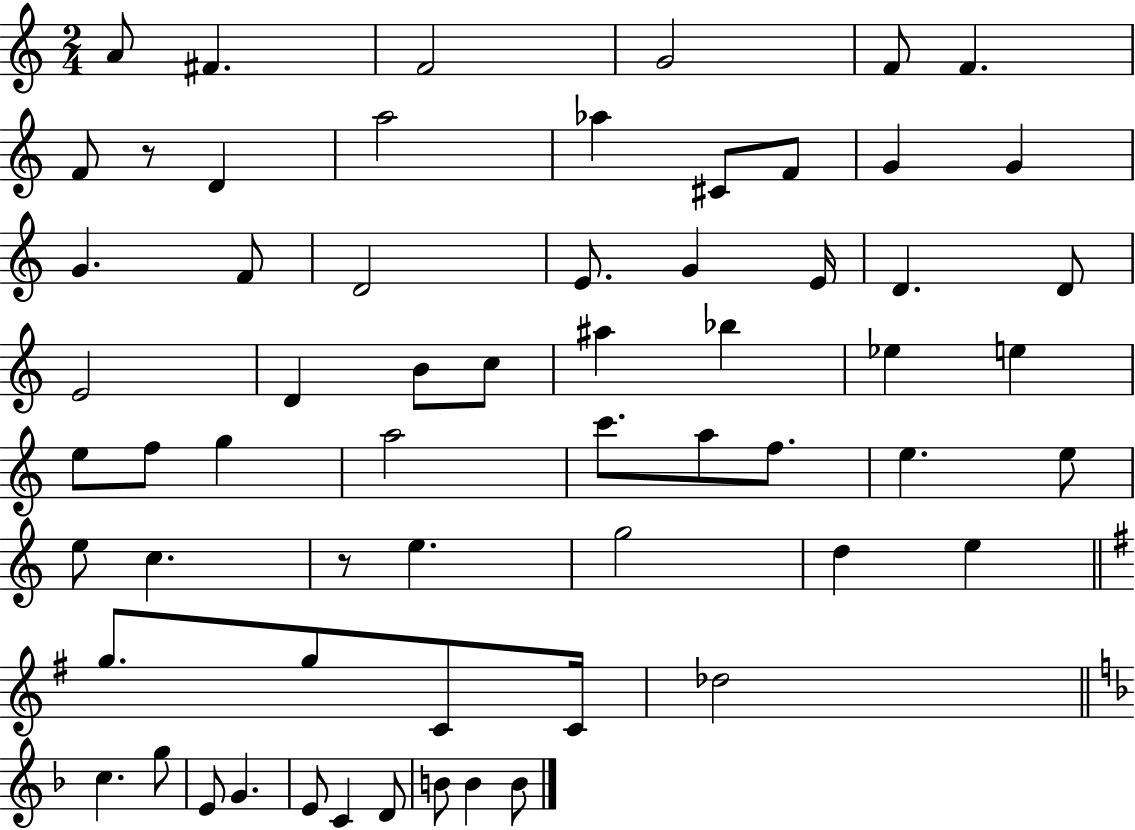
A4/e F#4/q. F4/h G4/h F4/e F4/q. F4/e R/e D4/q A5/h Ab5/q C#4/e F4/e G4/q G4/q G4/q. F4/e D4/h E4/e. G4/q E4/s D4/q. D4/e E4/h D4/q B4/e C5/e A#5/q Bb5/q Eb5/q E5/q E5/e F5/e G5/q A5/h C6/e. A5/e F5/e. E5/q. E5/e E5/e C5/q. R/e E5/q. G5/h D5/q E5/q G5/e. G5/e C4/e C4/s Db5/h C5/q. G5/e E4/e G4/q. E4/e C4/q D4/e B4/e B4/q B4/e